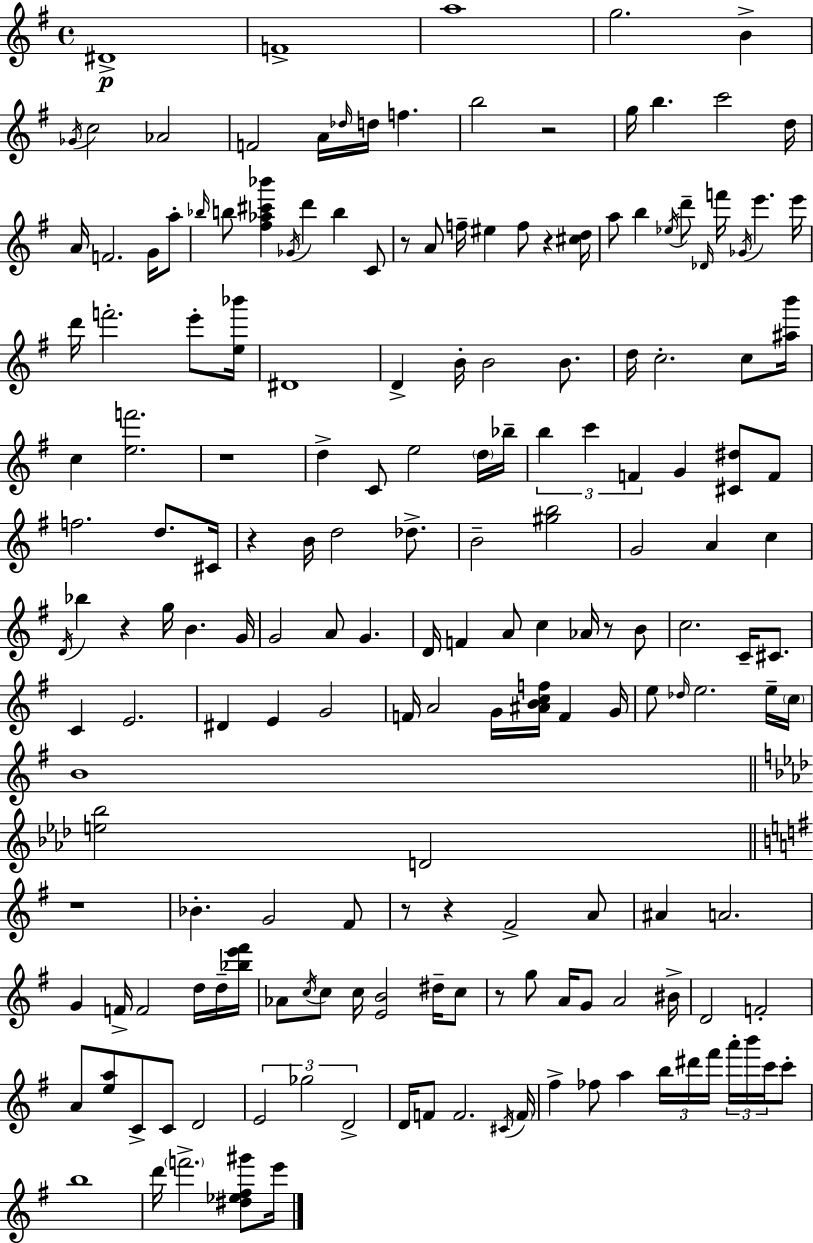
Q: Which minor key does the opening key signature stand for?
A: E minor